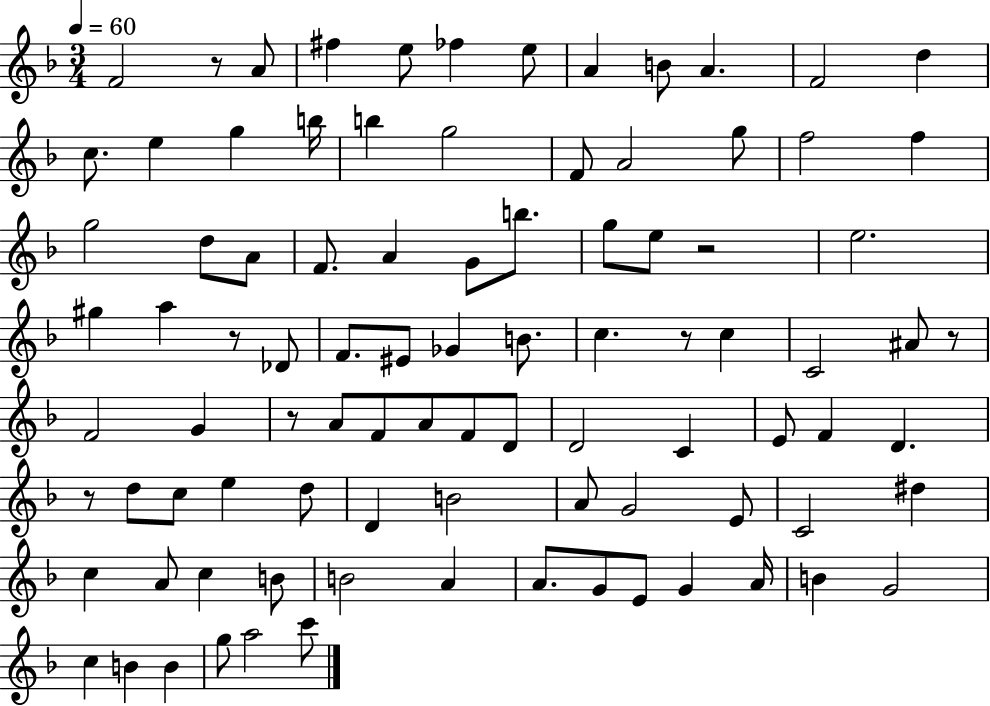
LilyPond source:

{
  \clef treble
  \numericTimeSignature
  \time 3/4
  \key f \major
  \tempo 4 = 60
  f'2 r8 a'8 | fis''4 e''8 fes''4 e''8 | a'4 b'8 a'4. | f'2 d''4 | \break c''8. e''4 g''4 b''16 | b''4 g''2 | f'8 a'2 g''8 | f''2 f''4 | \break g''2 d''8 a'8 | f'8. a'4 g'8 b''8. | g''8 e''8 r2 | e''2. | \break gis''4 a''4 r8 des'8 | f'8. eis'8 ges'4 b'8. | c''4. r8 c''4 | c'2 ais'8 r8 | \break f'2 g'4 | r8 a'8 f'8 a'8 f'8 d'8 | d'2 c'4 | e'8 f'4 d'4. | \break r8 d''8 c''8 e''4 d''8 | d'4 b'2 | a'8 g'2 e'8 | c'2 dis''4 | \break c''4 a'8 c''4 b'8 | b'2 a'4 | a'8. g'8 e'8 g'4 a'16 | b'4 g'2 | \break c''4 b'4 b'4 | g''8 a''2 c'''8 | \bar "|."
}